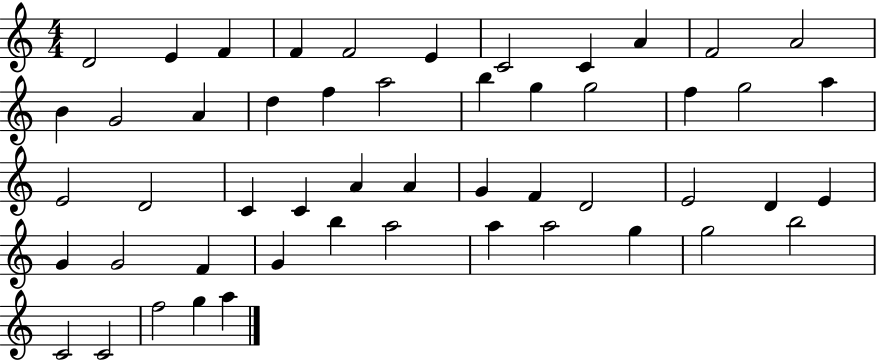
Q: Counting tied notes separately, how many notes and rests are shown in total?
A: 51